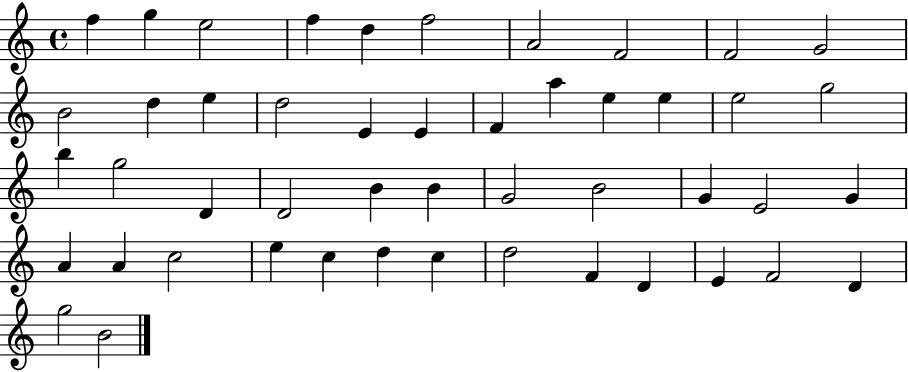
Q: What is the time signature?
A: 4/4